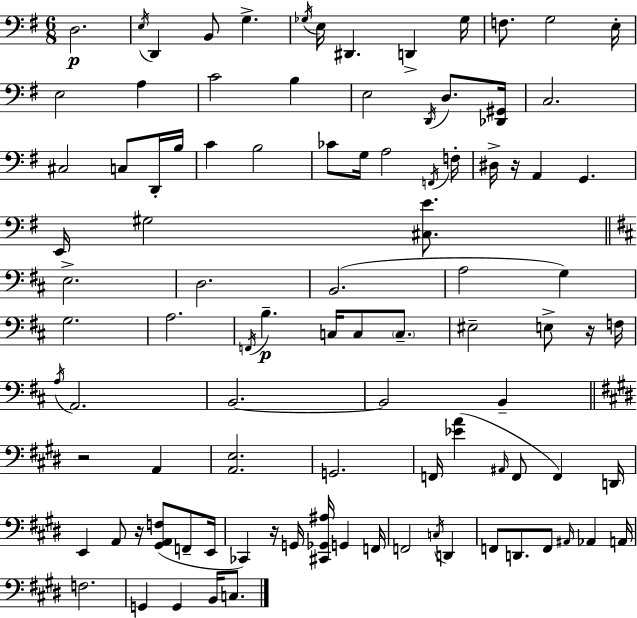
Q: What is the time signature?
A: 6/8